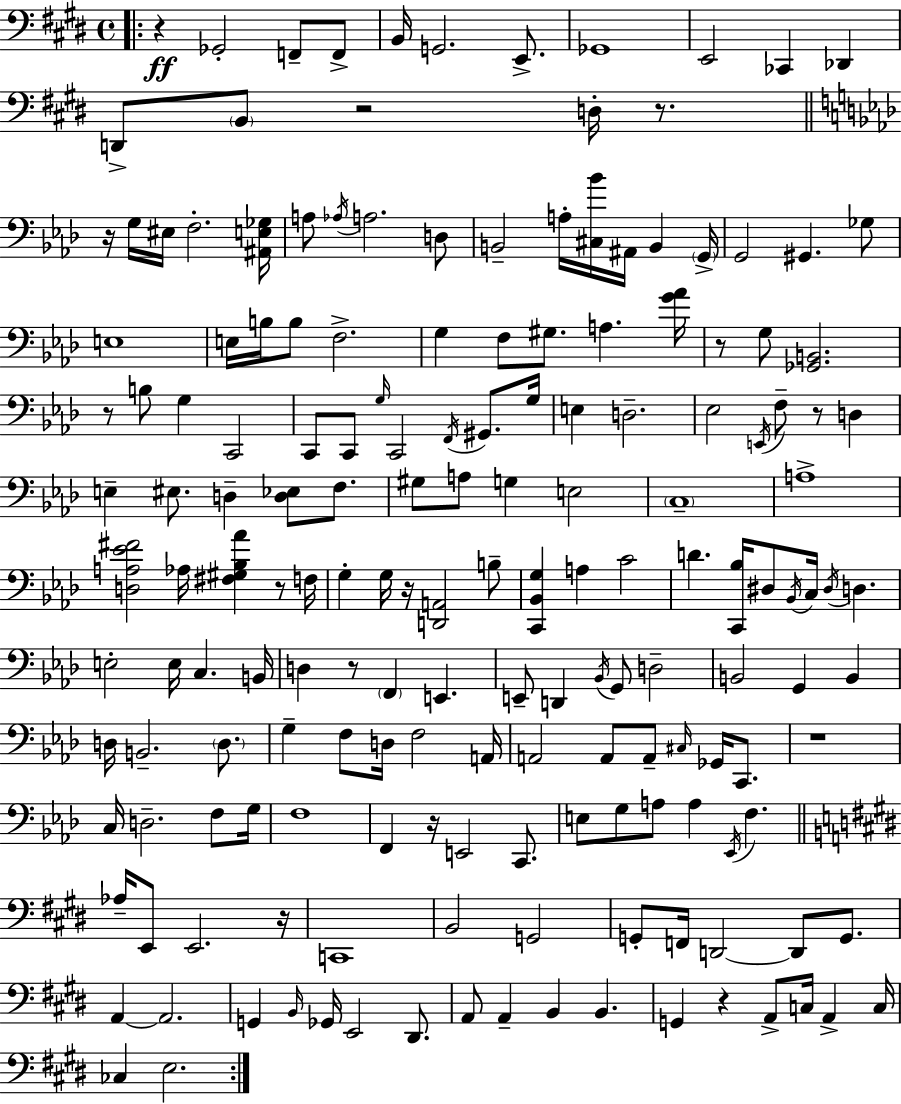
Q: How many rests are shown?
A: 14